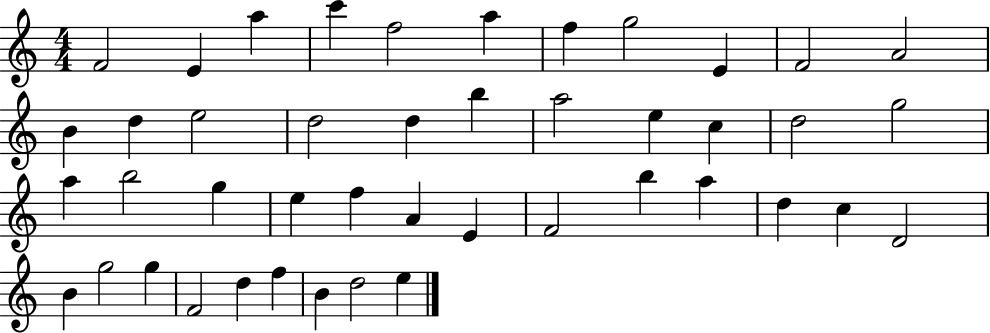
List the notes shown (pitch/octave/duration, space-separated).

F4/h E4/q A5/q C6/q F5/h A5/q F5/q G5/h E4/q F4/h A4/h B4/q D5/q E5/h D5/h D5/q B5/q A5/h E5/q C5/q D5/h G5/h A5/q B5/h G5/q E5/q F5/q A4/q E4/q F4/h B5/q A5/q D5/q C5/q D4/h B4/q G5/h G5/q F4/h D5/q F5/q B4/q D5/h E5/q